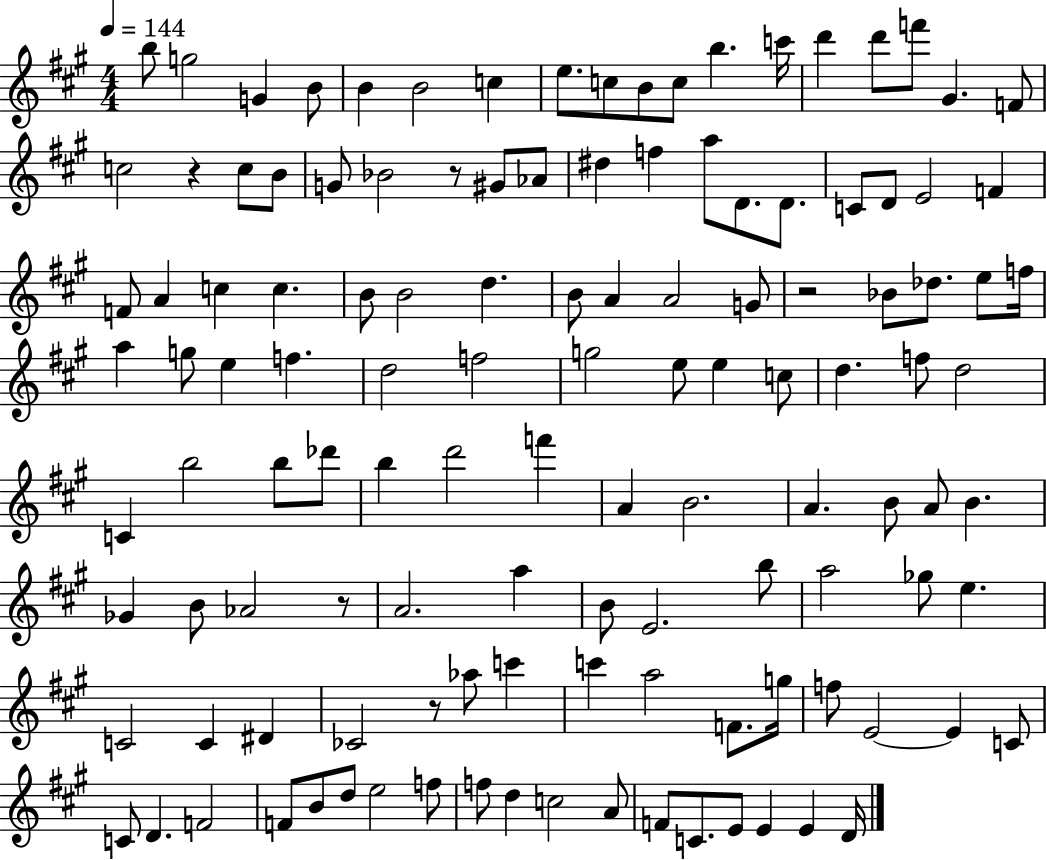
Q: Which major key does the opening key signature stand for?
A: A major